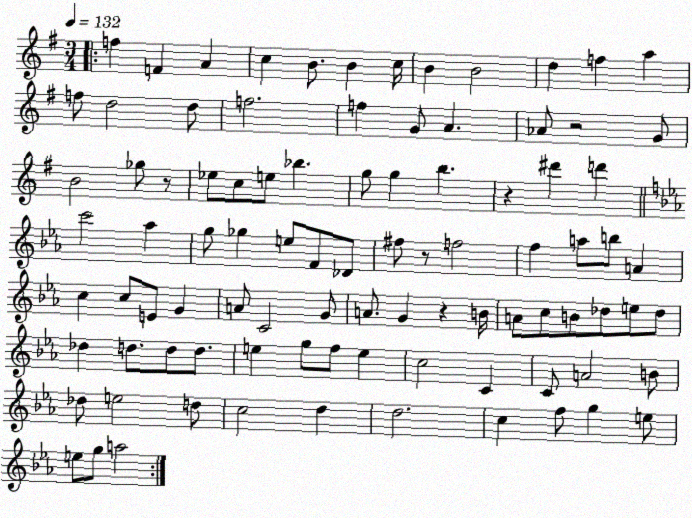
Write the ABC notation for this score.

X:1
T:
M:3/4
L:1/8
Q:1/4=132
K:G
|: =f2 =F2 A2 | c2 B3/2 B2 c/2 | B2 B4 | d2 =f2 a2 |
=f d4 d | =f6 | =f2 G A3 | _A z4 G |
B4 _g z | _e c =e _b3 | g g2 b3 | z2 ^d'2 =d'2 ||
K:Eb
c'4 a2 | g _g2 =e F _D | ^f z =f4 | f2 =a =b =A2 |
c2 c =E G2 | =A C4 G | =A3/2 G2 z2 =B/2 | =A c =B _d =e _d |
_d2 =d3/2 =d =d3/2 | =e2 g f =e2 | c4 C2 | C =A4 =B |
_d =e4 =d | c4 d2 | d6 | c2 f g2 =e |
=e g =a4 :|